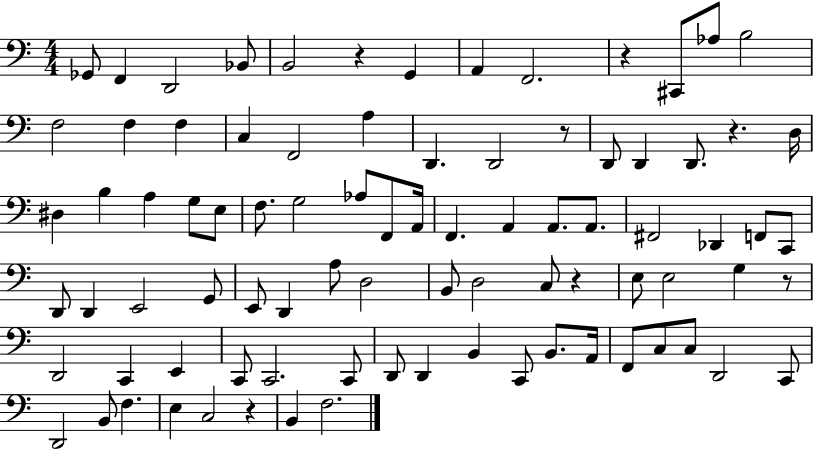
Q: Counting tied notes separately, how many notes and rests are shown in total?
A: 86